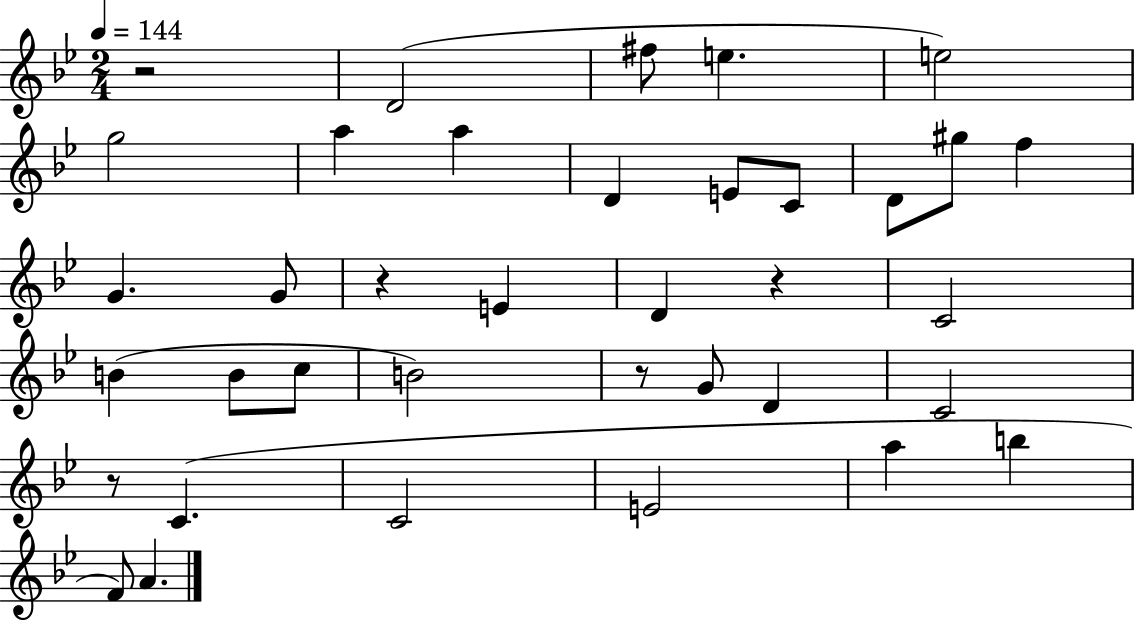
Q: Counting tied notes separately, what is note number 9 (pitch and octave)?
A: E4